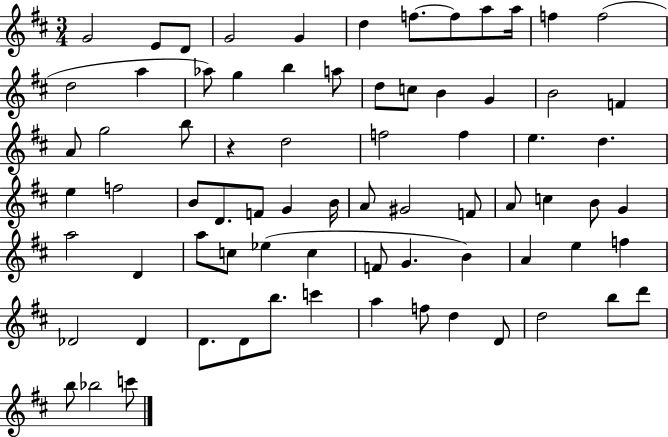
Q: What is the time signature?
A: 3/4